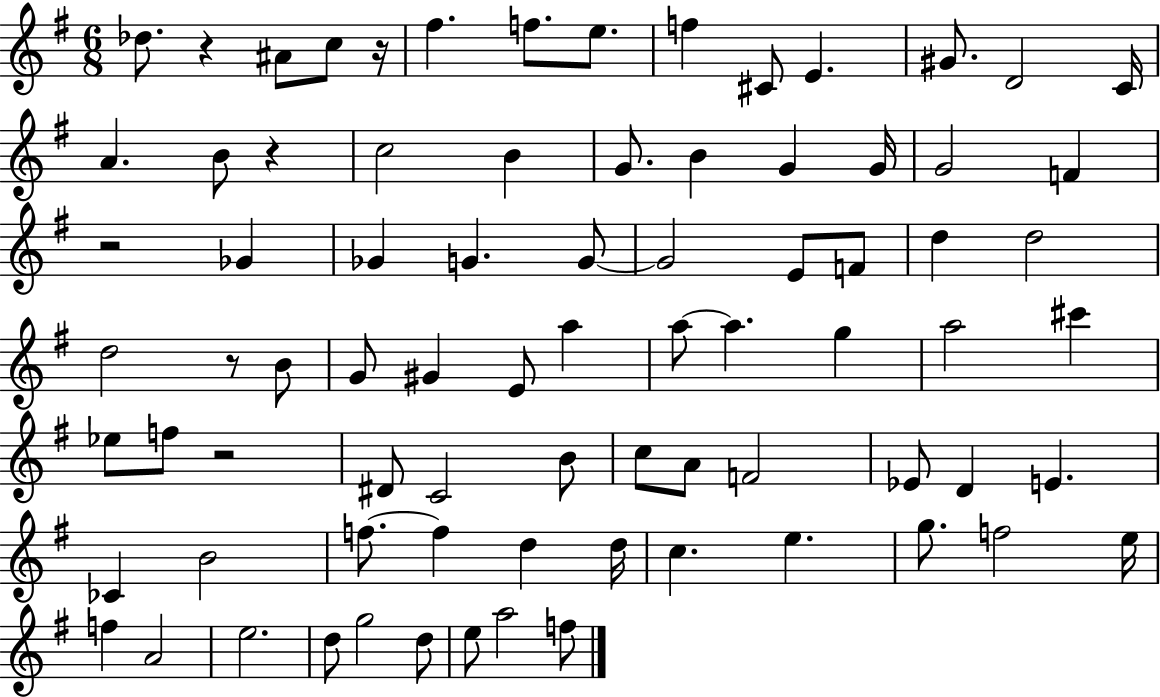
X:1
T:
M:6/8
L:1/8
K:G
_d3/2 z2 ^A c z/2 | f3 =f3/2 e3/2 | =f2 ^C E3 | ^G3/2 D4 C/2 |
A3 B z2 | c4 B2 | G3/2 B2 G2 G/2 | G4 =F2 |
z4 _G2 | _G2 =G3 =G- | G4 E =F | d2 d4 |
d4 z B | G ^G2 E a2 | a- a3 g2 | a4 ^c'2 |
_e =f z4 | ^D C4 B | c A =F4 | _E D2 =E3 |
_C2 B4 | =f3/2- =f2 d2 d/2 | c3 e3 | g3/2 =f4 e/2 |
=f2 A4 | e6 | d g4 d | e a4 =f |]